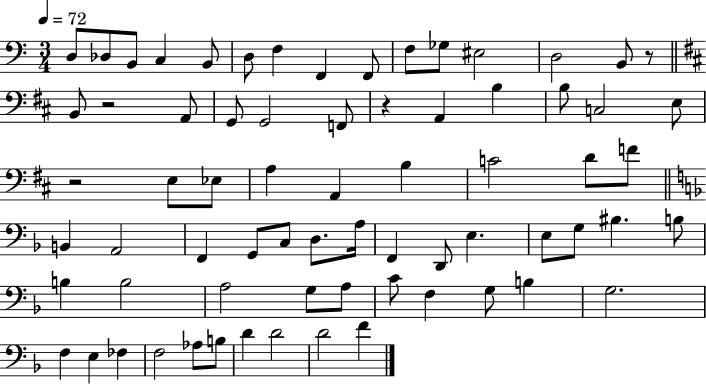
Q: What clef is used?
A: bass